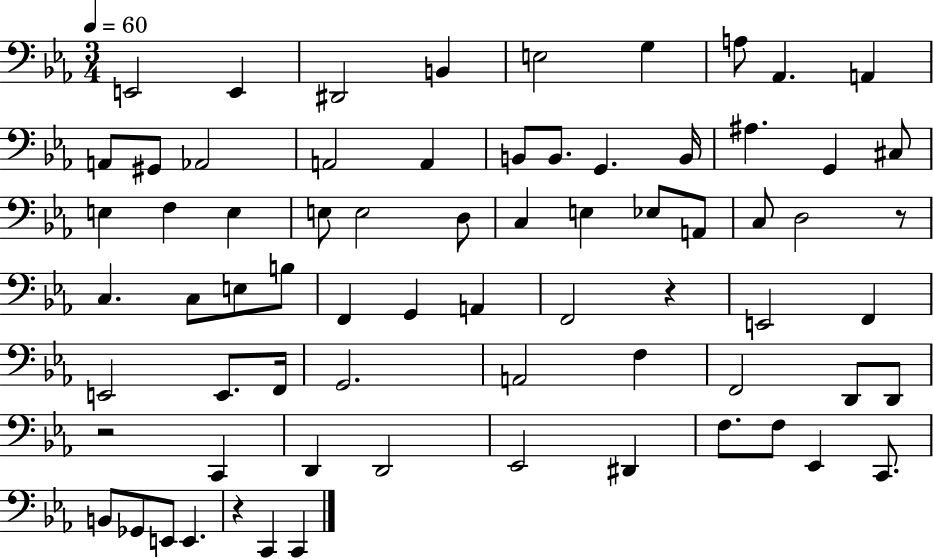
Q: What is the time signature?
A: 3/4